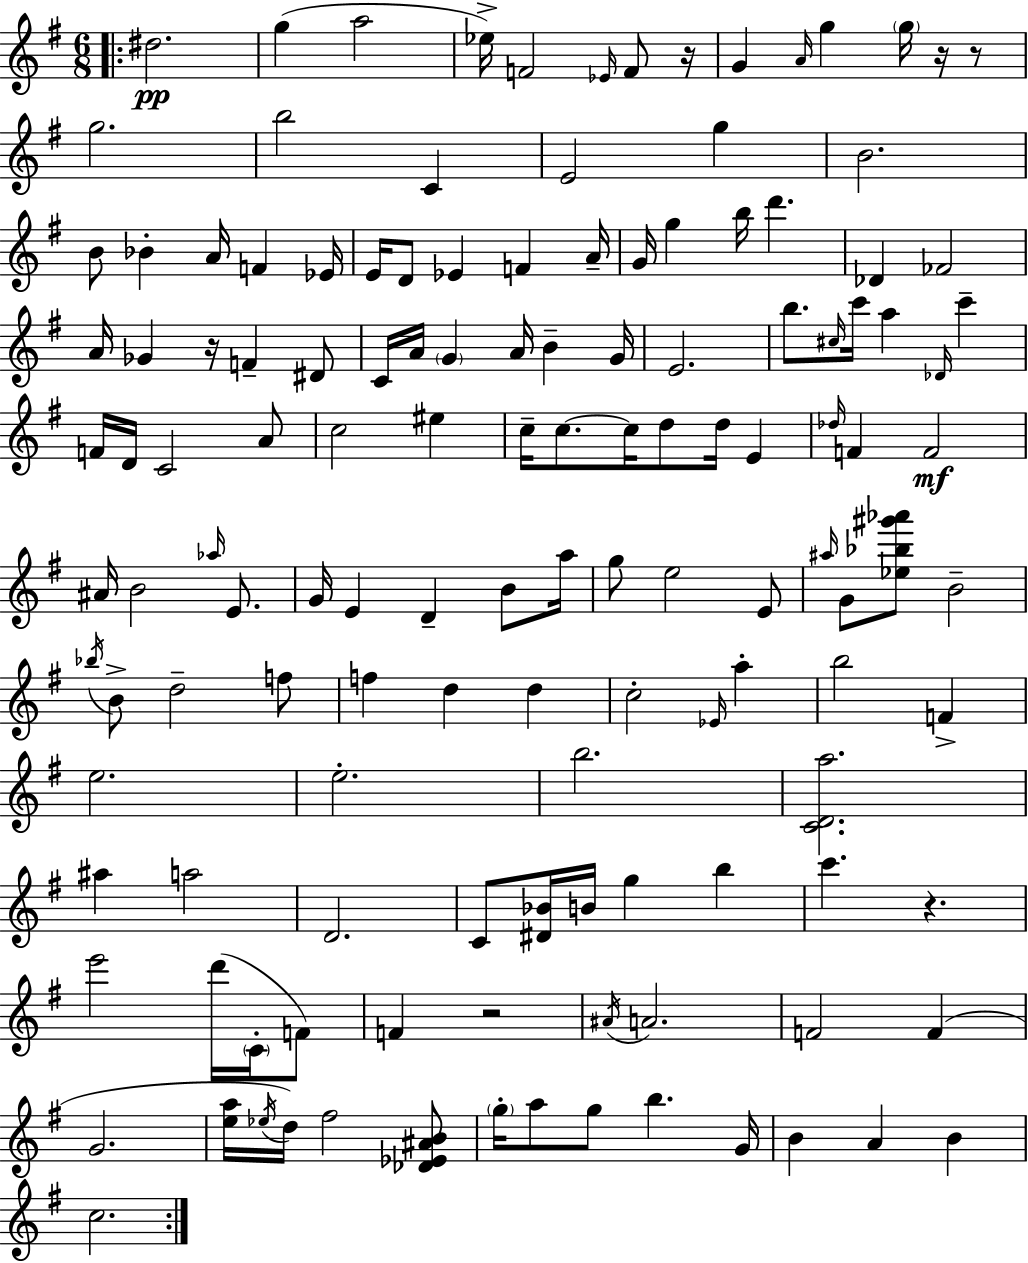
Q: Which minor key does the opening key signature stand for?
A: E minor